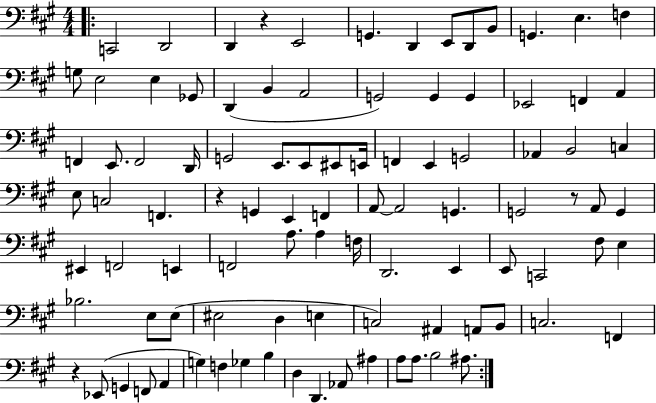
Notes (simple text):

C2/h D2/h D2/q R/q E2/h G2/q. D2/q E2/e D2/e B2/e G2/q. E3/q. F3/q G3/e E3/h E3/q Gb2/e D2/q B2/q A2/h G2/h G2/q G2/q Eb2/h F2/q A2/q F2/q E2/e. F2/h D2/s G2/h E2/e. E2/e E#2/e E2/s F2/q E2/q G2/h Ab2/q B2/h C3/q E3/e C3/h F2/q. R/q G2/q E2/q F2/q A2/e A2/h G2/q. G2/h R/e A2/e G2/q E#2/q F2/h E2/q F2/h A3/e. A3/q F3/s D2/h. E2/q E2/e C2/h F#3/e E3/q Bb3/h. E3/e E3/e E#3/h D3/q E3/q C3/h A#2/q A2/e B2/e C3/h. F2/q R/q Eb2/e G2/q F2/e A2/q G3/q F3/q Gb3/q B3/q D3/q D2/q. Ab2/e A#3/q A3/e A3/e. B3/h A#3/e.